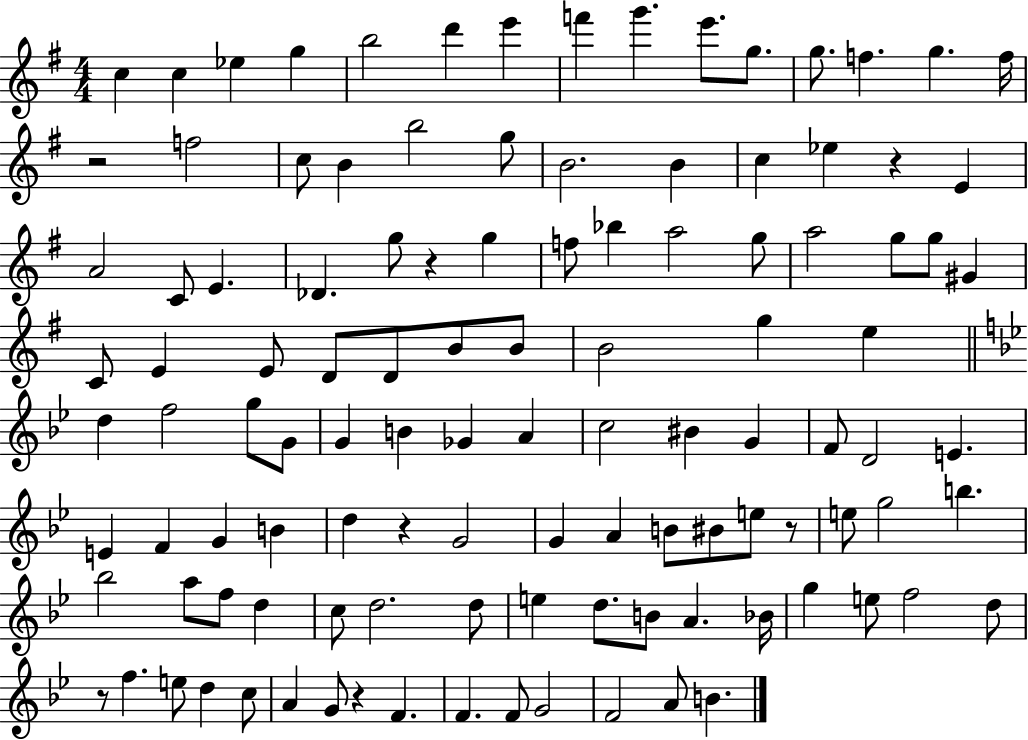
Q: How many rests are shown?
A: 7